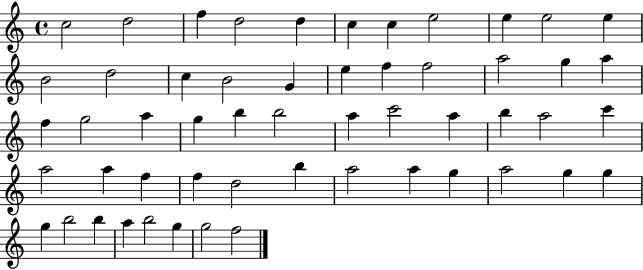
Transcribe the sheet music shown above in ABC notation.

X:1
T:
M:C
L:1/8
K:C
c4 d4 | f2 d4 d2 | c2 c2 e4 | e2 e4 e2 |
B4 d4 | c2 B4 G2 | e2 f2 f4 | a4 g2 a2 |
f2 g4 a2 | g2 b2 b4 | a2 c'4 a2 | b2 a4 c'2 |
a4 a2 f2 | f2 d4 b2 | a4 a2 g2 | a4 g2 g2 |
g2 b4 b2 | a2 b4 g2 | g4 f4 |]